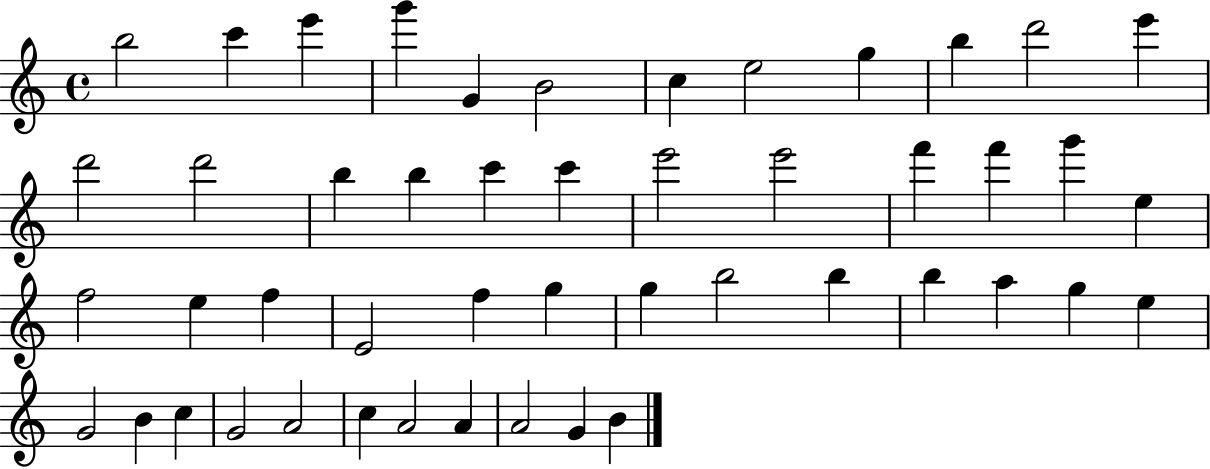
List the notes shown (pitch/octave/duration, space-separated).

B5/h C6/q E6/q G6/q G4/q B4/h C5/q E5/h G5/q B5/q D6/h E6/q D6/h D6/h B5/q B5/q C6/q C6/q E6/h E6/h F6/q F6/q G6/q E5/q F5/h E5/q F5/q E4/h F5/q G5/q G5/q B5/h B5/q B5/q A5/q G5/q E5/q G4/h B4/q C5/q G4/h A4/h C5/q A4/h A4/q A4/h G4/q B4/q